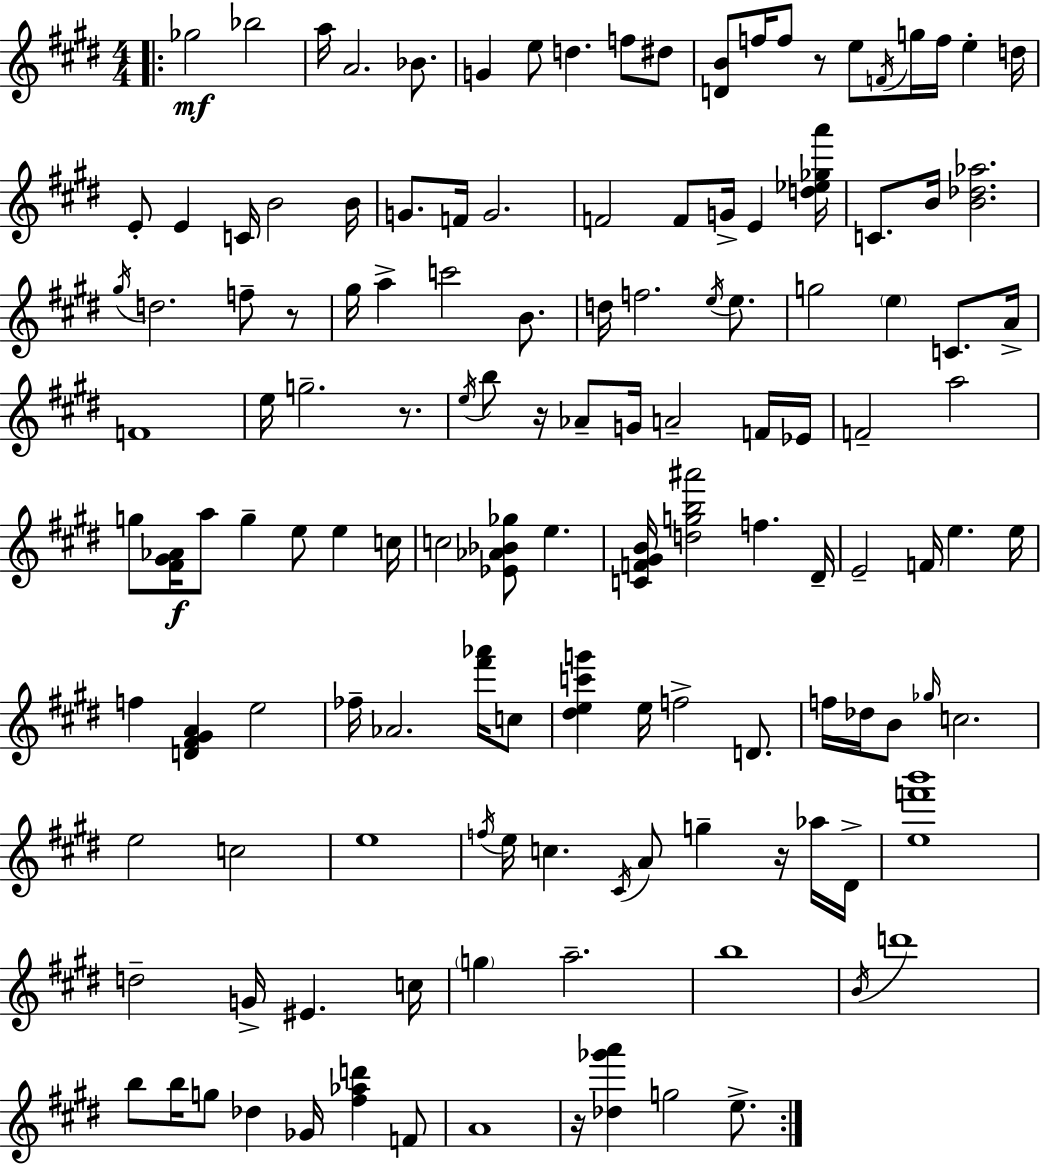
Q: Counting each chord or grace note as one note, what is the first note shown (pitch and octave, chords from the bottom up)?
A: Gb5